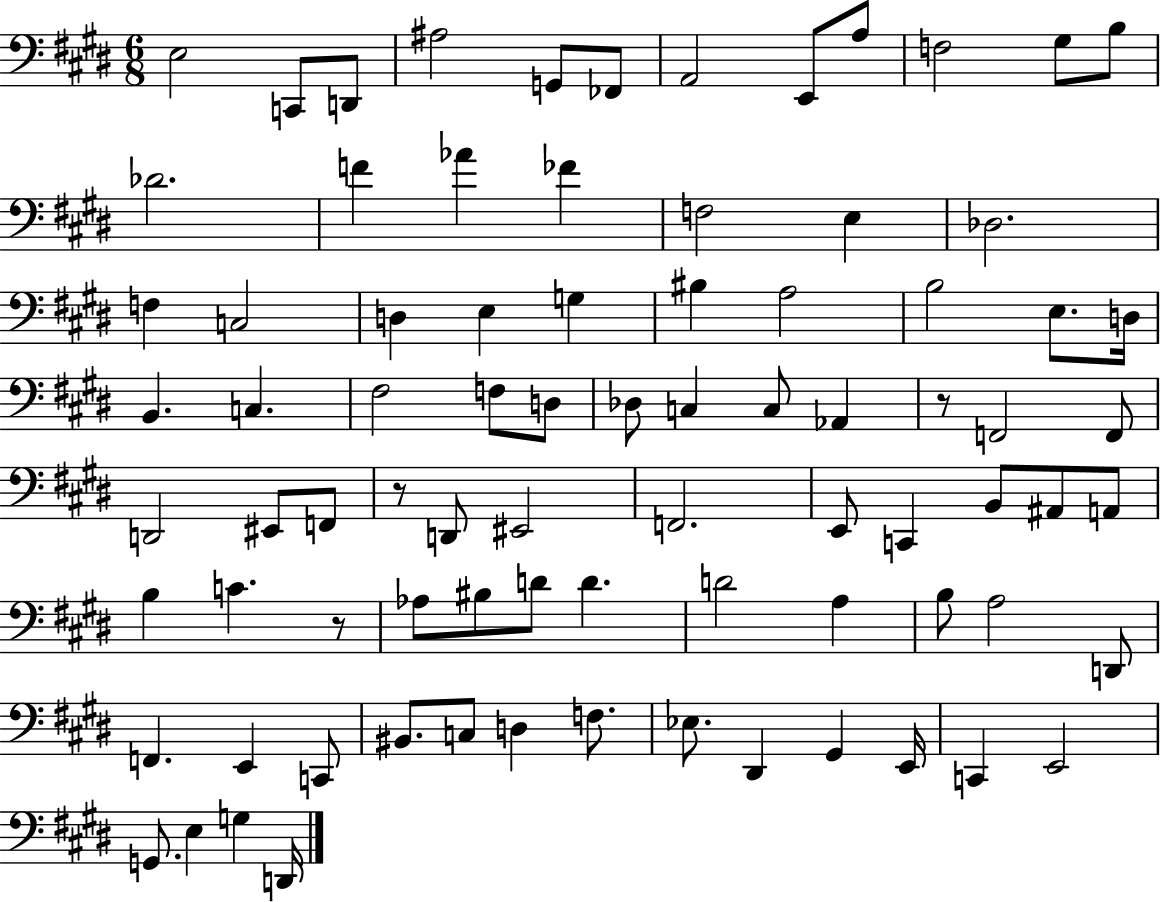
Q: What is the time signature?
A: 6/8